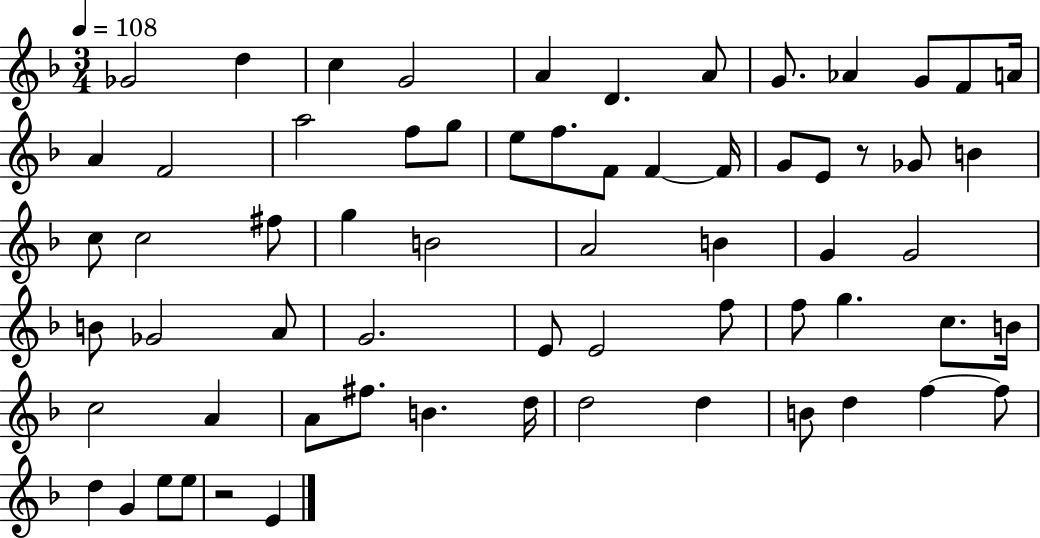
{
  \clef treble
  \numericTimeSignature
  \time 3/4
  \key f \major
  \tempo 4 = 108
  ges'2 d''4 | c''4 g'2 | a'4 d'4. a'8 | g'8. aes'4 g'8 f'8 a'16 | \break a'4 f'2 | a''2 f''8 g''8 | e''8 f''8. f'8 f'4~ f'16 | g'8 e'8 r8 ges'8 b'4 | \break c''8 c''2 fis''8 | g''4 b'2 | a'2 b'4 | g'4 g'2 | \break b'8 ges'2 a'8 | g'2. | e'8 e'2 f''8 | f''8 g''4. c''8. b'16 | \break c''2 a'4 | a'8 fis''8. b'4. d''16 | d''2 d''4 | b'8 d''4 f''4~ f''8 | \break d''4 g'4 e''8 e''8 | r2 e'4 | \bar "|."
}